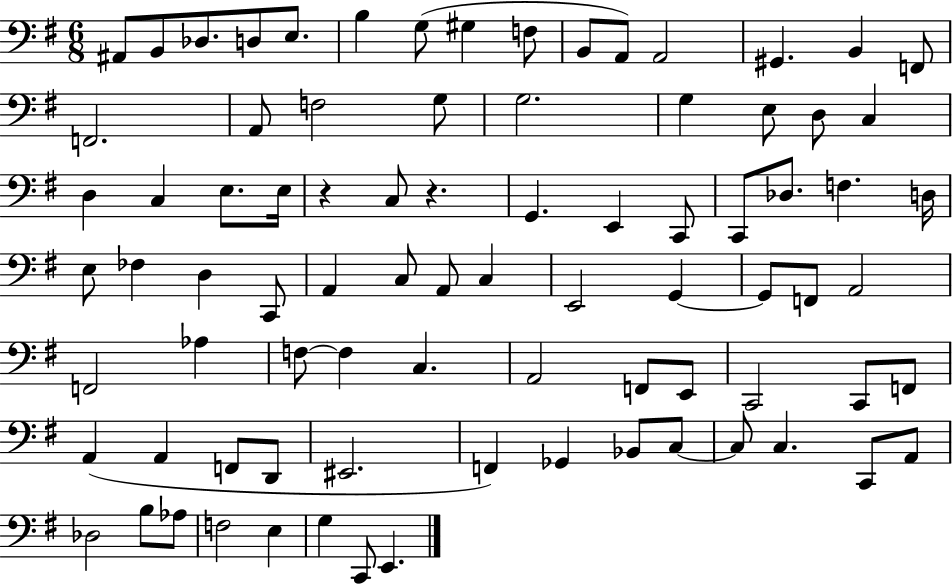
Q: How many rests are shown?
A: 2